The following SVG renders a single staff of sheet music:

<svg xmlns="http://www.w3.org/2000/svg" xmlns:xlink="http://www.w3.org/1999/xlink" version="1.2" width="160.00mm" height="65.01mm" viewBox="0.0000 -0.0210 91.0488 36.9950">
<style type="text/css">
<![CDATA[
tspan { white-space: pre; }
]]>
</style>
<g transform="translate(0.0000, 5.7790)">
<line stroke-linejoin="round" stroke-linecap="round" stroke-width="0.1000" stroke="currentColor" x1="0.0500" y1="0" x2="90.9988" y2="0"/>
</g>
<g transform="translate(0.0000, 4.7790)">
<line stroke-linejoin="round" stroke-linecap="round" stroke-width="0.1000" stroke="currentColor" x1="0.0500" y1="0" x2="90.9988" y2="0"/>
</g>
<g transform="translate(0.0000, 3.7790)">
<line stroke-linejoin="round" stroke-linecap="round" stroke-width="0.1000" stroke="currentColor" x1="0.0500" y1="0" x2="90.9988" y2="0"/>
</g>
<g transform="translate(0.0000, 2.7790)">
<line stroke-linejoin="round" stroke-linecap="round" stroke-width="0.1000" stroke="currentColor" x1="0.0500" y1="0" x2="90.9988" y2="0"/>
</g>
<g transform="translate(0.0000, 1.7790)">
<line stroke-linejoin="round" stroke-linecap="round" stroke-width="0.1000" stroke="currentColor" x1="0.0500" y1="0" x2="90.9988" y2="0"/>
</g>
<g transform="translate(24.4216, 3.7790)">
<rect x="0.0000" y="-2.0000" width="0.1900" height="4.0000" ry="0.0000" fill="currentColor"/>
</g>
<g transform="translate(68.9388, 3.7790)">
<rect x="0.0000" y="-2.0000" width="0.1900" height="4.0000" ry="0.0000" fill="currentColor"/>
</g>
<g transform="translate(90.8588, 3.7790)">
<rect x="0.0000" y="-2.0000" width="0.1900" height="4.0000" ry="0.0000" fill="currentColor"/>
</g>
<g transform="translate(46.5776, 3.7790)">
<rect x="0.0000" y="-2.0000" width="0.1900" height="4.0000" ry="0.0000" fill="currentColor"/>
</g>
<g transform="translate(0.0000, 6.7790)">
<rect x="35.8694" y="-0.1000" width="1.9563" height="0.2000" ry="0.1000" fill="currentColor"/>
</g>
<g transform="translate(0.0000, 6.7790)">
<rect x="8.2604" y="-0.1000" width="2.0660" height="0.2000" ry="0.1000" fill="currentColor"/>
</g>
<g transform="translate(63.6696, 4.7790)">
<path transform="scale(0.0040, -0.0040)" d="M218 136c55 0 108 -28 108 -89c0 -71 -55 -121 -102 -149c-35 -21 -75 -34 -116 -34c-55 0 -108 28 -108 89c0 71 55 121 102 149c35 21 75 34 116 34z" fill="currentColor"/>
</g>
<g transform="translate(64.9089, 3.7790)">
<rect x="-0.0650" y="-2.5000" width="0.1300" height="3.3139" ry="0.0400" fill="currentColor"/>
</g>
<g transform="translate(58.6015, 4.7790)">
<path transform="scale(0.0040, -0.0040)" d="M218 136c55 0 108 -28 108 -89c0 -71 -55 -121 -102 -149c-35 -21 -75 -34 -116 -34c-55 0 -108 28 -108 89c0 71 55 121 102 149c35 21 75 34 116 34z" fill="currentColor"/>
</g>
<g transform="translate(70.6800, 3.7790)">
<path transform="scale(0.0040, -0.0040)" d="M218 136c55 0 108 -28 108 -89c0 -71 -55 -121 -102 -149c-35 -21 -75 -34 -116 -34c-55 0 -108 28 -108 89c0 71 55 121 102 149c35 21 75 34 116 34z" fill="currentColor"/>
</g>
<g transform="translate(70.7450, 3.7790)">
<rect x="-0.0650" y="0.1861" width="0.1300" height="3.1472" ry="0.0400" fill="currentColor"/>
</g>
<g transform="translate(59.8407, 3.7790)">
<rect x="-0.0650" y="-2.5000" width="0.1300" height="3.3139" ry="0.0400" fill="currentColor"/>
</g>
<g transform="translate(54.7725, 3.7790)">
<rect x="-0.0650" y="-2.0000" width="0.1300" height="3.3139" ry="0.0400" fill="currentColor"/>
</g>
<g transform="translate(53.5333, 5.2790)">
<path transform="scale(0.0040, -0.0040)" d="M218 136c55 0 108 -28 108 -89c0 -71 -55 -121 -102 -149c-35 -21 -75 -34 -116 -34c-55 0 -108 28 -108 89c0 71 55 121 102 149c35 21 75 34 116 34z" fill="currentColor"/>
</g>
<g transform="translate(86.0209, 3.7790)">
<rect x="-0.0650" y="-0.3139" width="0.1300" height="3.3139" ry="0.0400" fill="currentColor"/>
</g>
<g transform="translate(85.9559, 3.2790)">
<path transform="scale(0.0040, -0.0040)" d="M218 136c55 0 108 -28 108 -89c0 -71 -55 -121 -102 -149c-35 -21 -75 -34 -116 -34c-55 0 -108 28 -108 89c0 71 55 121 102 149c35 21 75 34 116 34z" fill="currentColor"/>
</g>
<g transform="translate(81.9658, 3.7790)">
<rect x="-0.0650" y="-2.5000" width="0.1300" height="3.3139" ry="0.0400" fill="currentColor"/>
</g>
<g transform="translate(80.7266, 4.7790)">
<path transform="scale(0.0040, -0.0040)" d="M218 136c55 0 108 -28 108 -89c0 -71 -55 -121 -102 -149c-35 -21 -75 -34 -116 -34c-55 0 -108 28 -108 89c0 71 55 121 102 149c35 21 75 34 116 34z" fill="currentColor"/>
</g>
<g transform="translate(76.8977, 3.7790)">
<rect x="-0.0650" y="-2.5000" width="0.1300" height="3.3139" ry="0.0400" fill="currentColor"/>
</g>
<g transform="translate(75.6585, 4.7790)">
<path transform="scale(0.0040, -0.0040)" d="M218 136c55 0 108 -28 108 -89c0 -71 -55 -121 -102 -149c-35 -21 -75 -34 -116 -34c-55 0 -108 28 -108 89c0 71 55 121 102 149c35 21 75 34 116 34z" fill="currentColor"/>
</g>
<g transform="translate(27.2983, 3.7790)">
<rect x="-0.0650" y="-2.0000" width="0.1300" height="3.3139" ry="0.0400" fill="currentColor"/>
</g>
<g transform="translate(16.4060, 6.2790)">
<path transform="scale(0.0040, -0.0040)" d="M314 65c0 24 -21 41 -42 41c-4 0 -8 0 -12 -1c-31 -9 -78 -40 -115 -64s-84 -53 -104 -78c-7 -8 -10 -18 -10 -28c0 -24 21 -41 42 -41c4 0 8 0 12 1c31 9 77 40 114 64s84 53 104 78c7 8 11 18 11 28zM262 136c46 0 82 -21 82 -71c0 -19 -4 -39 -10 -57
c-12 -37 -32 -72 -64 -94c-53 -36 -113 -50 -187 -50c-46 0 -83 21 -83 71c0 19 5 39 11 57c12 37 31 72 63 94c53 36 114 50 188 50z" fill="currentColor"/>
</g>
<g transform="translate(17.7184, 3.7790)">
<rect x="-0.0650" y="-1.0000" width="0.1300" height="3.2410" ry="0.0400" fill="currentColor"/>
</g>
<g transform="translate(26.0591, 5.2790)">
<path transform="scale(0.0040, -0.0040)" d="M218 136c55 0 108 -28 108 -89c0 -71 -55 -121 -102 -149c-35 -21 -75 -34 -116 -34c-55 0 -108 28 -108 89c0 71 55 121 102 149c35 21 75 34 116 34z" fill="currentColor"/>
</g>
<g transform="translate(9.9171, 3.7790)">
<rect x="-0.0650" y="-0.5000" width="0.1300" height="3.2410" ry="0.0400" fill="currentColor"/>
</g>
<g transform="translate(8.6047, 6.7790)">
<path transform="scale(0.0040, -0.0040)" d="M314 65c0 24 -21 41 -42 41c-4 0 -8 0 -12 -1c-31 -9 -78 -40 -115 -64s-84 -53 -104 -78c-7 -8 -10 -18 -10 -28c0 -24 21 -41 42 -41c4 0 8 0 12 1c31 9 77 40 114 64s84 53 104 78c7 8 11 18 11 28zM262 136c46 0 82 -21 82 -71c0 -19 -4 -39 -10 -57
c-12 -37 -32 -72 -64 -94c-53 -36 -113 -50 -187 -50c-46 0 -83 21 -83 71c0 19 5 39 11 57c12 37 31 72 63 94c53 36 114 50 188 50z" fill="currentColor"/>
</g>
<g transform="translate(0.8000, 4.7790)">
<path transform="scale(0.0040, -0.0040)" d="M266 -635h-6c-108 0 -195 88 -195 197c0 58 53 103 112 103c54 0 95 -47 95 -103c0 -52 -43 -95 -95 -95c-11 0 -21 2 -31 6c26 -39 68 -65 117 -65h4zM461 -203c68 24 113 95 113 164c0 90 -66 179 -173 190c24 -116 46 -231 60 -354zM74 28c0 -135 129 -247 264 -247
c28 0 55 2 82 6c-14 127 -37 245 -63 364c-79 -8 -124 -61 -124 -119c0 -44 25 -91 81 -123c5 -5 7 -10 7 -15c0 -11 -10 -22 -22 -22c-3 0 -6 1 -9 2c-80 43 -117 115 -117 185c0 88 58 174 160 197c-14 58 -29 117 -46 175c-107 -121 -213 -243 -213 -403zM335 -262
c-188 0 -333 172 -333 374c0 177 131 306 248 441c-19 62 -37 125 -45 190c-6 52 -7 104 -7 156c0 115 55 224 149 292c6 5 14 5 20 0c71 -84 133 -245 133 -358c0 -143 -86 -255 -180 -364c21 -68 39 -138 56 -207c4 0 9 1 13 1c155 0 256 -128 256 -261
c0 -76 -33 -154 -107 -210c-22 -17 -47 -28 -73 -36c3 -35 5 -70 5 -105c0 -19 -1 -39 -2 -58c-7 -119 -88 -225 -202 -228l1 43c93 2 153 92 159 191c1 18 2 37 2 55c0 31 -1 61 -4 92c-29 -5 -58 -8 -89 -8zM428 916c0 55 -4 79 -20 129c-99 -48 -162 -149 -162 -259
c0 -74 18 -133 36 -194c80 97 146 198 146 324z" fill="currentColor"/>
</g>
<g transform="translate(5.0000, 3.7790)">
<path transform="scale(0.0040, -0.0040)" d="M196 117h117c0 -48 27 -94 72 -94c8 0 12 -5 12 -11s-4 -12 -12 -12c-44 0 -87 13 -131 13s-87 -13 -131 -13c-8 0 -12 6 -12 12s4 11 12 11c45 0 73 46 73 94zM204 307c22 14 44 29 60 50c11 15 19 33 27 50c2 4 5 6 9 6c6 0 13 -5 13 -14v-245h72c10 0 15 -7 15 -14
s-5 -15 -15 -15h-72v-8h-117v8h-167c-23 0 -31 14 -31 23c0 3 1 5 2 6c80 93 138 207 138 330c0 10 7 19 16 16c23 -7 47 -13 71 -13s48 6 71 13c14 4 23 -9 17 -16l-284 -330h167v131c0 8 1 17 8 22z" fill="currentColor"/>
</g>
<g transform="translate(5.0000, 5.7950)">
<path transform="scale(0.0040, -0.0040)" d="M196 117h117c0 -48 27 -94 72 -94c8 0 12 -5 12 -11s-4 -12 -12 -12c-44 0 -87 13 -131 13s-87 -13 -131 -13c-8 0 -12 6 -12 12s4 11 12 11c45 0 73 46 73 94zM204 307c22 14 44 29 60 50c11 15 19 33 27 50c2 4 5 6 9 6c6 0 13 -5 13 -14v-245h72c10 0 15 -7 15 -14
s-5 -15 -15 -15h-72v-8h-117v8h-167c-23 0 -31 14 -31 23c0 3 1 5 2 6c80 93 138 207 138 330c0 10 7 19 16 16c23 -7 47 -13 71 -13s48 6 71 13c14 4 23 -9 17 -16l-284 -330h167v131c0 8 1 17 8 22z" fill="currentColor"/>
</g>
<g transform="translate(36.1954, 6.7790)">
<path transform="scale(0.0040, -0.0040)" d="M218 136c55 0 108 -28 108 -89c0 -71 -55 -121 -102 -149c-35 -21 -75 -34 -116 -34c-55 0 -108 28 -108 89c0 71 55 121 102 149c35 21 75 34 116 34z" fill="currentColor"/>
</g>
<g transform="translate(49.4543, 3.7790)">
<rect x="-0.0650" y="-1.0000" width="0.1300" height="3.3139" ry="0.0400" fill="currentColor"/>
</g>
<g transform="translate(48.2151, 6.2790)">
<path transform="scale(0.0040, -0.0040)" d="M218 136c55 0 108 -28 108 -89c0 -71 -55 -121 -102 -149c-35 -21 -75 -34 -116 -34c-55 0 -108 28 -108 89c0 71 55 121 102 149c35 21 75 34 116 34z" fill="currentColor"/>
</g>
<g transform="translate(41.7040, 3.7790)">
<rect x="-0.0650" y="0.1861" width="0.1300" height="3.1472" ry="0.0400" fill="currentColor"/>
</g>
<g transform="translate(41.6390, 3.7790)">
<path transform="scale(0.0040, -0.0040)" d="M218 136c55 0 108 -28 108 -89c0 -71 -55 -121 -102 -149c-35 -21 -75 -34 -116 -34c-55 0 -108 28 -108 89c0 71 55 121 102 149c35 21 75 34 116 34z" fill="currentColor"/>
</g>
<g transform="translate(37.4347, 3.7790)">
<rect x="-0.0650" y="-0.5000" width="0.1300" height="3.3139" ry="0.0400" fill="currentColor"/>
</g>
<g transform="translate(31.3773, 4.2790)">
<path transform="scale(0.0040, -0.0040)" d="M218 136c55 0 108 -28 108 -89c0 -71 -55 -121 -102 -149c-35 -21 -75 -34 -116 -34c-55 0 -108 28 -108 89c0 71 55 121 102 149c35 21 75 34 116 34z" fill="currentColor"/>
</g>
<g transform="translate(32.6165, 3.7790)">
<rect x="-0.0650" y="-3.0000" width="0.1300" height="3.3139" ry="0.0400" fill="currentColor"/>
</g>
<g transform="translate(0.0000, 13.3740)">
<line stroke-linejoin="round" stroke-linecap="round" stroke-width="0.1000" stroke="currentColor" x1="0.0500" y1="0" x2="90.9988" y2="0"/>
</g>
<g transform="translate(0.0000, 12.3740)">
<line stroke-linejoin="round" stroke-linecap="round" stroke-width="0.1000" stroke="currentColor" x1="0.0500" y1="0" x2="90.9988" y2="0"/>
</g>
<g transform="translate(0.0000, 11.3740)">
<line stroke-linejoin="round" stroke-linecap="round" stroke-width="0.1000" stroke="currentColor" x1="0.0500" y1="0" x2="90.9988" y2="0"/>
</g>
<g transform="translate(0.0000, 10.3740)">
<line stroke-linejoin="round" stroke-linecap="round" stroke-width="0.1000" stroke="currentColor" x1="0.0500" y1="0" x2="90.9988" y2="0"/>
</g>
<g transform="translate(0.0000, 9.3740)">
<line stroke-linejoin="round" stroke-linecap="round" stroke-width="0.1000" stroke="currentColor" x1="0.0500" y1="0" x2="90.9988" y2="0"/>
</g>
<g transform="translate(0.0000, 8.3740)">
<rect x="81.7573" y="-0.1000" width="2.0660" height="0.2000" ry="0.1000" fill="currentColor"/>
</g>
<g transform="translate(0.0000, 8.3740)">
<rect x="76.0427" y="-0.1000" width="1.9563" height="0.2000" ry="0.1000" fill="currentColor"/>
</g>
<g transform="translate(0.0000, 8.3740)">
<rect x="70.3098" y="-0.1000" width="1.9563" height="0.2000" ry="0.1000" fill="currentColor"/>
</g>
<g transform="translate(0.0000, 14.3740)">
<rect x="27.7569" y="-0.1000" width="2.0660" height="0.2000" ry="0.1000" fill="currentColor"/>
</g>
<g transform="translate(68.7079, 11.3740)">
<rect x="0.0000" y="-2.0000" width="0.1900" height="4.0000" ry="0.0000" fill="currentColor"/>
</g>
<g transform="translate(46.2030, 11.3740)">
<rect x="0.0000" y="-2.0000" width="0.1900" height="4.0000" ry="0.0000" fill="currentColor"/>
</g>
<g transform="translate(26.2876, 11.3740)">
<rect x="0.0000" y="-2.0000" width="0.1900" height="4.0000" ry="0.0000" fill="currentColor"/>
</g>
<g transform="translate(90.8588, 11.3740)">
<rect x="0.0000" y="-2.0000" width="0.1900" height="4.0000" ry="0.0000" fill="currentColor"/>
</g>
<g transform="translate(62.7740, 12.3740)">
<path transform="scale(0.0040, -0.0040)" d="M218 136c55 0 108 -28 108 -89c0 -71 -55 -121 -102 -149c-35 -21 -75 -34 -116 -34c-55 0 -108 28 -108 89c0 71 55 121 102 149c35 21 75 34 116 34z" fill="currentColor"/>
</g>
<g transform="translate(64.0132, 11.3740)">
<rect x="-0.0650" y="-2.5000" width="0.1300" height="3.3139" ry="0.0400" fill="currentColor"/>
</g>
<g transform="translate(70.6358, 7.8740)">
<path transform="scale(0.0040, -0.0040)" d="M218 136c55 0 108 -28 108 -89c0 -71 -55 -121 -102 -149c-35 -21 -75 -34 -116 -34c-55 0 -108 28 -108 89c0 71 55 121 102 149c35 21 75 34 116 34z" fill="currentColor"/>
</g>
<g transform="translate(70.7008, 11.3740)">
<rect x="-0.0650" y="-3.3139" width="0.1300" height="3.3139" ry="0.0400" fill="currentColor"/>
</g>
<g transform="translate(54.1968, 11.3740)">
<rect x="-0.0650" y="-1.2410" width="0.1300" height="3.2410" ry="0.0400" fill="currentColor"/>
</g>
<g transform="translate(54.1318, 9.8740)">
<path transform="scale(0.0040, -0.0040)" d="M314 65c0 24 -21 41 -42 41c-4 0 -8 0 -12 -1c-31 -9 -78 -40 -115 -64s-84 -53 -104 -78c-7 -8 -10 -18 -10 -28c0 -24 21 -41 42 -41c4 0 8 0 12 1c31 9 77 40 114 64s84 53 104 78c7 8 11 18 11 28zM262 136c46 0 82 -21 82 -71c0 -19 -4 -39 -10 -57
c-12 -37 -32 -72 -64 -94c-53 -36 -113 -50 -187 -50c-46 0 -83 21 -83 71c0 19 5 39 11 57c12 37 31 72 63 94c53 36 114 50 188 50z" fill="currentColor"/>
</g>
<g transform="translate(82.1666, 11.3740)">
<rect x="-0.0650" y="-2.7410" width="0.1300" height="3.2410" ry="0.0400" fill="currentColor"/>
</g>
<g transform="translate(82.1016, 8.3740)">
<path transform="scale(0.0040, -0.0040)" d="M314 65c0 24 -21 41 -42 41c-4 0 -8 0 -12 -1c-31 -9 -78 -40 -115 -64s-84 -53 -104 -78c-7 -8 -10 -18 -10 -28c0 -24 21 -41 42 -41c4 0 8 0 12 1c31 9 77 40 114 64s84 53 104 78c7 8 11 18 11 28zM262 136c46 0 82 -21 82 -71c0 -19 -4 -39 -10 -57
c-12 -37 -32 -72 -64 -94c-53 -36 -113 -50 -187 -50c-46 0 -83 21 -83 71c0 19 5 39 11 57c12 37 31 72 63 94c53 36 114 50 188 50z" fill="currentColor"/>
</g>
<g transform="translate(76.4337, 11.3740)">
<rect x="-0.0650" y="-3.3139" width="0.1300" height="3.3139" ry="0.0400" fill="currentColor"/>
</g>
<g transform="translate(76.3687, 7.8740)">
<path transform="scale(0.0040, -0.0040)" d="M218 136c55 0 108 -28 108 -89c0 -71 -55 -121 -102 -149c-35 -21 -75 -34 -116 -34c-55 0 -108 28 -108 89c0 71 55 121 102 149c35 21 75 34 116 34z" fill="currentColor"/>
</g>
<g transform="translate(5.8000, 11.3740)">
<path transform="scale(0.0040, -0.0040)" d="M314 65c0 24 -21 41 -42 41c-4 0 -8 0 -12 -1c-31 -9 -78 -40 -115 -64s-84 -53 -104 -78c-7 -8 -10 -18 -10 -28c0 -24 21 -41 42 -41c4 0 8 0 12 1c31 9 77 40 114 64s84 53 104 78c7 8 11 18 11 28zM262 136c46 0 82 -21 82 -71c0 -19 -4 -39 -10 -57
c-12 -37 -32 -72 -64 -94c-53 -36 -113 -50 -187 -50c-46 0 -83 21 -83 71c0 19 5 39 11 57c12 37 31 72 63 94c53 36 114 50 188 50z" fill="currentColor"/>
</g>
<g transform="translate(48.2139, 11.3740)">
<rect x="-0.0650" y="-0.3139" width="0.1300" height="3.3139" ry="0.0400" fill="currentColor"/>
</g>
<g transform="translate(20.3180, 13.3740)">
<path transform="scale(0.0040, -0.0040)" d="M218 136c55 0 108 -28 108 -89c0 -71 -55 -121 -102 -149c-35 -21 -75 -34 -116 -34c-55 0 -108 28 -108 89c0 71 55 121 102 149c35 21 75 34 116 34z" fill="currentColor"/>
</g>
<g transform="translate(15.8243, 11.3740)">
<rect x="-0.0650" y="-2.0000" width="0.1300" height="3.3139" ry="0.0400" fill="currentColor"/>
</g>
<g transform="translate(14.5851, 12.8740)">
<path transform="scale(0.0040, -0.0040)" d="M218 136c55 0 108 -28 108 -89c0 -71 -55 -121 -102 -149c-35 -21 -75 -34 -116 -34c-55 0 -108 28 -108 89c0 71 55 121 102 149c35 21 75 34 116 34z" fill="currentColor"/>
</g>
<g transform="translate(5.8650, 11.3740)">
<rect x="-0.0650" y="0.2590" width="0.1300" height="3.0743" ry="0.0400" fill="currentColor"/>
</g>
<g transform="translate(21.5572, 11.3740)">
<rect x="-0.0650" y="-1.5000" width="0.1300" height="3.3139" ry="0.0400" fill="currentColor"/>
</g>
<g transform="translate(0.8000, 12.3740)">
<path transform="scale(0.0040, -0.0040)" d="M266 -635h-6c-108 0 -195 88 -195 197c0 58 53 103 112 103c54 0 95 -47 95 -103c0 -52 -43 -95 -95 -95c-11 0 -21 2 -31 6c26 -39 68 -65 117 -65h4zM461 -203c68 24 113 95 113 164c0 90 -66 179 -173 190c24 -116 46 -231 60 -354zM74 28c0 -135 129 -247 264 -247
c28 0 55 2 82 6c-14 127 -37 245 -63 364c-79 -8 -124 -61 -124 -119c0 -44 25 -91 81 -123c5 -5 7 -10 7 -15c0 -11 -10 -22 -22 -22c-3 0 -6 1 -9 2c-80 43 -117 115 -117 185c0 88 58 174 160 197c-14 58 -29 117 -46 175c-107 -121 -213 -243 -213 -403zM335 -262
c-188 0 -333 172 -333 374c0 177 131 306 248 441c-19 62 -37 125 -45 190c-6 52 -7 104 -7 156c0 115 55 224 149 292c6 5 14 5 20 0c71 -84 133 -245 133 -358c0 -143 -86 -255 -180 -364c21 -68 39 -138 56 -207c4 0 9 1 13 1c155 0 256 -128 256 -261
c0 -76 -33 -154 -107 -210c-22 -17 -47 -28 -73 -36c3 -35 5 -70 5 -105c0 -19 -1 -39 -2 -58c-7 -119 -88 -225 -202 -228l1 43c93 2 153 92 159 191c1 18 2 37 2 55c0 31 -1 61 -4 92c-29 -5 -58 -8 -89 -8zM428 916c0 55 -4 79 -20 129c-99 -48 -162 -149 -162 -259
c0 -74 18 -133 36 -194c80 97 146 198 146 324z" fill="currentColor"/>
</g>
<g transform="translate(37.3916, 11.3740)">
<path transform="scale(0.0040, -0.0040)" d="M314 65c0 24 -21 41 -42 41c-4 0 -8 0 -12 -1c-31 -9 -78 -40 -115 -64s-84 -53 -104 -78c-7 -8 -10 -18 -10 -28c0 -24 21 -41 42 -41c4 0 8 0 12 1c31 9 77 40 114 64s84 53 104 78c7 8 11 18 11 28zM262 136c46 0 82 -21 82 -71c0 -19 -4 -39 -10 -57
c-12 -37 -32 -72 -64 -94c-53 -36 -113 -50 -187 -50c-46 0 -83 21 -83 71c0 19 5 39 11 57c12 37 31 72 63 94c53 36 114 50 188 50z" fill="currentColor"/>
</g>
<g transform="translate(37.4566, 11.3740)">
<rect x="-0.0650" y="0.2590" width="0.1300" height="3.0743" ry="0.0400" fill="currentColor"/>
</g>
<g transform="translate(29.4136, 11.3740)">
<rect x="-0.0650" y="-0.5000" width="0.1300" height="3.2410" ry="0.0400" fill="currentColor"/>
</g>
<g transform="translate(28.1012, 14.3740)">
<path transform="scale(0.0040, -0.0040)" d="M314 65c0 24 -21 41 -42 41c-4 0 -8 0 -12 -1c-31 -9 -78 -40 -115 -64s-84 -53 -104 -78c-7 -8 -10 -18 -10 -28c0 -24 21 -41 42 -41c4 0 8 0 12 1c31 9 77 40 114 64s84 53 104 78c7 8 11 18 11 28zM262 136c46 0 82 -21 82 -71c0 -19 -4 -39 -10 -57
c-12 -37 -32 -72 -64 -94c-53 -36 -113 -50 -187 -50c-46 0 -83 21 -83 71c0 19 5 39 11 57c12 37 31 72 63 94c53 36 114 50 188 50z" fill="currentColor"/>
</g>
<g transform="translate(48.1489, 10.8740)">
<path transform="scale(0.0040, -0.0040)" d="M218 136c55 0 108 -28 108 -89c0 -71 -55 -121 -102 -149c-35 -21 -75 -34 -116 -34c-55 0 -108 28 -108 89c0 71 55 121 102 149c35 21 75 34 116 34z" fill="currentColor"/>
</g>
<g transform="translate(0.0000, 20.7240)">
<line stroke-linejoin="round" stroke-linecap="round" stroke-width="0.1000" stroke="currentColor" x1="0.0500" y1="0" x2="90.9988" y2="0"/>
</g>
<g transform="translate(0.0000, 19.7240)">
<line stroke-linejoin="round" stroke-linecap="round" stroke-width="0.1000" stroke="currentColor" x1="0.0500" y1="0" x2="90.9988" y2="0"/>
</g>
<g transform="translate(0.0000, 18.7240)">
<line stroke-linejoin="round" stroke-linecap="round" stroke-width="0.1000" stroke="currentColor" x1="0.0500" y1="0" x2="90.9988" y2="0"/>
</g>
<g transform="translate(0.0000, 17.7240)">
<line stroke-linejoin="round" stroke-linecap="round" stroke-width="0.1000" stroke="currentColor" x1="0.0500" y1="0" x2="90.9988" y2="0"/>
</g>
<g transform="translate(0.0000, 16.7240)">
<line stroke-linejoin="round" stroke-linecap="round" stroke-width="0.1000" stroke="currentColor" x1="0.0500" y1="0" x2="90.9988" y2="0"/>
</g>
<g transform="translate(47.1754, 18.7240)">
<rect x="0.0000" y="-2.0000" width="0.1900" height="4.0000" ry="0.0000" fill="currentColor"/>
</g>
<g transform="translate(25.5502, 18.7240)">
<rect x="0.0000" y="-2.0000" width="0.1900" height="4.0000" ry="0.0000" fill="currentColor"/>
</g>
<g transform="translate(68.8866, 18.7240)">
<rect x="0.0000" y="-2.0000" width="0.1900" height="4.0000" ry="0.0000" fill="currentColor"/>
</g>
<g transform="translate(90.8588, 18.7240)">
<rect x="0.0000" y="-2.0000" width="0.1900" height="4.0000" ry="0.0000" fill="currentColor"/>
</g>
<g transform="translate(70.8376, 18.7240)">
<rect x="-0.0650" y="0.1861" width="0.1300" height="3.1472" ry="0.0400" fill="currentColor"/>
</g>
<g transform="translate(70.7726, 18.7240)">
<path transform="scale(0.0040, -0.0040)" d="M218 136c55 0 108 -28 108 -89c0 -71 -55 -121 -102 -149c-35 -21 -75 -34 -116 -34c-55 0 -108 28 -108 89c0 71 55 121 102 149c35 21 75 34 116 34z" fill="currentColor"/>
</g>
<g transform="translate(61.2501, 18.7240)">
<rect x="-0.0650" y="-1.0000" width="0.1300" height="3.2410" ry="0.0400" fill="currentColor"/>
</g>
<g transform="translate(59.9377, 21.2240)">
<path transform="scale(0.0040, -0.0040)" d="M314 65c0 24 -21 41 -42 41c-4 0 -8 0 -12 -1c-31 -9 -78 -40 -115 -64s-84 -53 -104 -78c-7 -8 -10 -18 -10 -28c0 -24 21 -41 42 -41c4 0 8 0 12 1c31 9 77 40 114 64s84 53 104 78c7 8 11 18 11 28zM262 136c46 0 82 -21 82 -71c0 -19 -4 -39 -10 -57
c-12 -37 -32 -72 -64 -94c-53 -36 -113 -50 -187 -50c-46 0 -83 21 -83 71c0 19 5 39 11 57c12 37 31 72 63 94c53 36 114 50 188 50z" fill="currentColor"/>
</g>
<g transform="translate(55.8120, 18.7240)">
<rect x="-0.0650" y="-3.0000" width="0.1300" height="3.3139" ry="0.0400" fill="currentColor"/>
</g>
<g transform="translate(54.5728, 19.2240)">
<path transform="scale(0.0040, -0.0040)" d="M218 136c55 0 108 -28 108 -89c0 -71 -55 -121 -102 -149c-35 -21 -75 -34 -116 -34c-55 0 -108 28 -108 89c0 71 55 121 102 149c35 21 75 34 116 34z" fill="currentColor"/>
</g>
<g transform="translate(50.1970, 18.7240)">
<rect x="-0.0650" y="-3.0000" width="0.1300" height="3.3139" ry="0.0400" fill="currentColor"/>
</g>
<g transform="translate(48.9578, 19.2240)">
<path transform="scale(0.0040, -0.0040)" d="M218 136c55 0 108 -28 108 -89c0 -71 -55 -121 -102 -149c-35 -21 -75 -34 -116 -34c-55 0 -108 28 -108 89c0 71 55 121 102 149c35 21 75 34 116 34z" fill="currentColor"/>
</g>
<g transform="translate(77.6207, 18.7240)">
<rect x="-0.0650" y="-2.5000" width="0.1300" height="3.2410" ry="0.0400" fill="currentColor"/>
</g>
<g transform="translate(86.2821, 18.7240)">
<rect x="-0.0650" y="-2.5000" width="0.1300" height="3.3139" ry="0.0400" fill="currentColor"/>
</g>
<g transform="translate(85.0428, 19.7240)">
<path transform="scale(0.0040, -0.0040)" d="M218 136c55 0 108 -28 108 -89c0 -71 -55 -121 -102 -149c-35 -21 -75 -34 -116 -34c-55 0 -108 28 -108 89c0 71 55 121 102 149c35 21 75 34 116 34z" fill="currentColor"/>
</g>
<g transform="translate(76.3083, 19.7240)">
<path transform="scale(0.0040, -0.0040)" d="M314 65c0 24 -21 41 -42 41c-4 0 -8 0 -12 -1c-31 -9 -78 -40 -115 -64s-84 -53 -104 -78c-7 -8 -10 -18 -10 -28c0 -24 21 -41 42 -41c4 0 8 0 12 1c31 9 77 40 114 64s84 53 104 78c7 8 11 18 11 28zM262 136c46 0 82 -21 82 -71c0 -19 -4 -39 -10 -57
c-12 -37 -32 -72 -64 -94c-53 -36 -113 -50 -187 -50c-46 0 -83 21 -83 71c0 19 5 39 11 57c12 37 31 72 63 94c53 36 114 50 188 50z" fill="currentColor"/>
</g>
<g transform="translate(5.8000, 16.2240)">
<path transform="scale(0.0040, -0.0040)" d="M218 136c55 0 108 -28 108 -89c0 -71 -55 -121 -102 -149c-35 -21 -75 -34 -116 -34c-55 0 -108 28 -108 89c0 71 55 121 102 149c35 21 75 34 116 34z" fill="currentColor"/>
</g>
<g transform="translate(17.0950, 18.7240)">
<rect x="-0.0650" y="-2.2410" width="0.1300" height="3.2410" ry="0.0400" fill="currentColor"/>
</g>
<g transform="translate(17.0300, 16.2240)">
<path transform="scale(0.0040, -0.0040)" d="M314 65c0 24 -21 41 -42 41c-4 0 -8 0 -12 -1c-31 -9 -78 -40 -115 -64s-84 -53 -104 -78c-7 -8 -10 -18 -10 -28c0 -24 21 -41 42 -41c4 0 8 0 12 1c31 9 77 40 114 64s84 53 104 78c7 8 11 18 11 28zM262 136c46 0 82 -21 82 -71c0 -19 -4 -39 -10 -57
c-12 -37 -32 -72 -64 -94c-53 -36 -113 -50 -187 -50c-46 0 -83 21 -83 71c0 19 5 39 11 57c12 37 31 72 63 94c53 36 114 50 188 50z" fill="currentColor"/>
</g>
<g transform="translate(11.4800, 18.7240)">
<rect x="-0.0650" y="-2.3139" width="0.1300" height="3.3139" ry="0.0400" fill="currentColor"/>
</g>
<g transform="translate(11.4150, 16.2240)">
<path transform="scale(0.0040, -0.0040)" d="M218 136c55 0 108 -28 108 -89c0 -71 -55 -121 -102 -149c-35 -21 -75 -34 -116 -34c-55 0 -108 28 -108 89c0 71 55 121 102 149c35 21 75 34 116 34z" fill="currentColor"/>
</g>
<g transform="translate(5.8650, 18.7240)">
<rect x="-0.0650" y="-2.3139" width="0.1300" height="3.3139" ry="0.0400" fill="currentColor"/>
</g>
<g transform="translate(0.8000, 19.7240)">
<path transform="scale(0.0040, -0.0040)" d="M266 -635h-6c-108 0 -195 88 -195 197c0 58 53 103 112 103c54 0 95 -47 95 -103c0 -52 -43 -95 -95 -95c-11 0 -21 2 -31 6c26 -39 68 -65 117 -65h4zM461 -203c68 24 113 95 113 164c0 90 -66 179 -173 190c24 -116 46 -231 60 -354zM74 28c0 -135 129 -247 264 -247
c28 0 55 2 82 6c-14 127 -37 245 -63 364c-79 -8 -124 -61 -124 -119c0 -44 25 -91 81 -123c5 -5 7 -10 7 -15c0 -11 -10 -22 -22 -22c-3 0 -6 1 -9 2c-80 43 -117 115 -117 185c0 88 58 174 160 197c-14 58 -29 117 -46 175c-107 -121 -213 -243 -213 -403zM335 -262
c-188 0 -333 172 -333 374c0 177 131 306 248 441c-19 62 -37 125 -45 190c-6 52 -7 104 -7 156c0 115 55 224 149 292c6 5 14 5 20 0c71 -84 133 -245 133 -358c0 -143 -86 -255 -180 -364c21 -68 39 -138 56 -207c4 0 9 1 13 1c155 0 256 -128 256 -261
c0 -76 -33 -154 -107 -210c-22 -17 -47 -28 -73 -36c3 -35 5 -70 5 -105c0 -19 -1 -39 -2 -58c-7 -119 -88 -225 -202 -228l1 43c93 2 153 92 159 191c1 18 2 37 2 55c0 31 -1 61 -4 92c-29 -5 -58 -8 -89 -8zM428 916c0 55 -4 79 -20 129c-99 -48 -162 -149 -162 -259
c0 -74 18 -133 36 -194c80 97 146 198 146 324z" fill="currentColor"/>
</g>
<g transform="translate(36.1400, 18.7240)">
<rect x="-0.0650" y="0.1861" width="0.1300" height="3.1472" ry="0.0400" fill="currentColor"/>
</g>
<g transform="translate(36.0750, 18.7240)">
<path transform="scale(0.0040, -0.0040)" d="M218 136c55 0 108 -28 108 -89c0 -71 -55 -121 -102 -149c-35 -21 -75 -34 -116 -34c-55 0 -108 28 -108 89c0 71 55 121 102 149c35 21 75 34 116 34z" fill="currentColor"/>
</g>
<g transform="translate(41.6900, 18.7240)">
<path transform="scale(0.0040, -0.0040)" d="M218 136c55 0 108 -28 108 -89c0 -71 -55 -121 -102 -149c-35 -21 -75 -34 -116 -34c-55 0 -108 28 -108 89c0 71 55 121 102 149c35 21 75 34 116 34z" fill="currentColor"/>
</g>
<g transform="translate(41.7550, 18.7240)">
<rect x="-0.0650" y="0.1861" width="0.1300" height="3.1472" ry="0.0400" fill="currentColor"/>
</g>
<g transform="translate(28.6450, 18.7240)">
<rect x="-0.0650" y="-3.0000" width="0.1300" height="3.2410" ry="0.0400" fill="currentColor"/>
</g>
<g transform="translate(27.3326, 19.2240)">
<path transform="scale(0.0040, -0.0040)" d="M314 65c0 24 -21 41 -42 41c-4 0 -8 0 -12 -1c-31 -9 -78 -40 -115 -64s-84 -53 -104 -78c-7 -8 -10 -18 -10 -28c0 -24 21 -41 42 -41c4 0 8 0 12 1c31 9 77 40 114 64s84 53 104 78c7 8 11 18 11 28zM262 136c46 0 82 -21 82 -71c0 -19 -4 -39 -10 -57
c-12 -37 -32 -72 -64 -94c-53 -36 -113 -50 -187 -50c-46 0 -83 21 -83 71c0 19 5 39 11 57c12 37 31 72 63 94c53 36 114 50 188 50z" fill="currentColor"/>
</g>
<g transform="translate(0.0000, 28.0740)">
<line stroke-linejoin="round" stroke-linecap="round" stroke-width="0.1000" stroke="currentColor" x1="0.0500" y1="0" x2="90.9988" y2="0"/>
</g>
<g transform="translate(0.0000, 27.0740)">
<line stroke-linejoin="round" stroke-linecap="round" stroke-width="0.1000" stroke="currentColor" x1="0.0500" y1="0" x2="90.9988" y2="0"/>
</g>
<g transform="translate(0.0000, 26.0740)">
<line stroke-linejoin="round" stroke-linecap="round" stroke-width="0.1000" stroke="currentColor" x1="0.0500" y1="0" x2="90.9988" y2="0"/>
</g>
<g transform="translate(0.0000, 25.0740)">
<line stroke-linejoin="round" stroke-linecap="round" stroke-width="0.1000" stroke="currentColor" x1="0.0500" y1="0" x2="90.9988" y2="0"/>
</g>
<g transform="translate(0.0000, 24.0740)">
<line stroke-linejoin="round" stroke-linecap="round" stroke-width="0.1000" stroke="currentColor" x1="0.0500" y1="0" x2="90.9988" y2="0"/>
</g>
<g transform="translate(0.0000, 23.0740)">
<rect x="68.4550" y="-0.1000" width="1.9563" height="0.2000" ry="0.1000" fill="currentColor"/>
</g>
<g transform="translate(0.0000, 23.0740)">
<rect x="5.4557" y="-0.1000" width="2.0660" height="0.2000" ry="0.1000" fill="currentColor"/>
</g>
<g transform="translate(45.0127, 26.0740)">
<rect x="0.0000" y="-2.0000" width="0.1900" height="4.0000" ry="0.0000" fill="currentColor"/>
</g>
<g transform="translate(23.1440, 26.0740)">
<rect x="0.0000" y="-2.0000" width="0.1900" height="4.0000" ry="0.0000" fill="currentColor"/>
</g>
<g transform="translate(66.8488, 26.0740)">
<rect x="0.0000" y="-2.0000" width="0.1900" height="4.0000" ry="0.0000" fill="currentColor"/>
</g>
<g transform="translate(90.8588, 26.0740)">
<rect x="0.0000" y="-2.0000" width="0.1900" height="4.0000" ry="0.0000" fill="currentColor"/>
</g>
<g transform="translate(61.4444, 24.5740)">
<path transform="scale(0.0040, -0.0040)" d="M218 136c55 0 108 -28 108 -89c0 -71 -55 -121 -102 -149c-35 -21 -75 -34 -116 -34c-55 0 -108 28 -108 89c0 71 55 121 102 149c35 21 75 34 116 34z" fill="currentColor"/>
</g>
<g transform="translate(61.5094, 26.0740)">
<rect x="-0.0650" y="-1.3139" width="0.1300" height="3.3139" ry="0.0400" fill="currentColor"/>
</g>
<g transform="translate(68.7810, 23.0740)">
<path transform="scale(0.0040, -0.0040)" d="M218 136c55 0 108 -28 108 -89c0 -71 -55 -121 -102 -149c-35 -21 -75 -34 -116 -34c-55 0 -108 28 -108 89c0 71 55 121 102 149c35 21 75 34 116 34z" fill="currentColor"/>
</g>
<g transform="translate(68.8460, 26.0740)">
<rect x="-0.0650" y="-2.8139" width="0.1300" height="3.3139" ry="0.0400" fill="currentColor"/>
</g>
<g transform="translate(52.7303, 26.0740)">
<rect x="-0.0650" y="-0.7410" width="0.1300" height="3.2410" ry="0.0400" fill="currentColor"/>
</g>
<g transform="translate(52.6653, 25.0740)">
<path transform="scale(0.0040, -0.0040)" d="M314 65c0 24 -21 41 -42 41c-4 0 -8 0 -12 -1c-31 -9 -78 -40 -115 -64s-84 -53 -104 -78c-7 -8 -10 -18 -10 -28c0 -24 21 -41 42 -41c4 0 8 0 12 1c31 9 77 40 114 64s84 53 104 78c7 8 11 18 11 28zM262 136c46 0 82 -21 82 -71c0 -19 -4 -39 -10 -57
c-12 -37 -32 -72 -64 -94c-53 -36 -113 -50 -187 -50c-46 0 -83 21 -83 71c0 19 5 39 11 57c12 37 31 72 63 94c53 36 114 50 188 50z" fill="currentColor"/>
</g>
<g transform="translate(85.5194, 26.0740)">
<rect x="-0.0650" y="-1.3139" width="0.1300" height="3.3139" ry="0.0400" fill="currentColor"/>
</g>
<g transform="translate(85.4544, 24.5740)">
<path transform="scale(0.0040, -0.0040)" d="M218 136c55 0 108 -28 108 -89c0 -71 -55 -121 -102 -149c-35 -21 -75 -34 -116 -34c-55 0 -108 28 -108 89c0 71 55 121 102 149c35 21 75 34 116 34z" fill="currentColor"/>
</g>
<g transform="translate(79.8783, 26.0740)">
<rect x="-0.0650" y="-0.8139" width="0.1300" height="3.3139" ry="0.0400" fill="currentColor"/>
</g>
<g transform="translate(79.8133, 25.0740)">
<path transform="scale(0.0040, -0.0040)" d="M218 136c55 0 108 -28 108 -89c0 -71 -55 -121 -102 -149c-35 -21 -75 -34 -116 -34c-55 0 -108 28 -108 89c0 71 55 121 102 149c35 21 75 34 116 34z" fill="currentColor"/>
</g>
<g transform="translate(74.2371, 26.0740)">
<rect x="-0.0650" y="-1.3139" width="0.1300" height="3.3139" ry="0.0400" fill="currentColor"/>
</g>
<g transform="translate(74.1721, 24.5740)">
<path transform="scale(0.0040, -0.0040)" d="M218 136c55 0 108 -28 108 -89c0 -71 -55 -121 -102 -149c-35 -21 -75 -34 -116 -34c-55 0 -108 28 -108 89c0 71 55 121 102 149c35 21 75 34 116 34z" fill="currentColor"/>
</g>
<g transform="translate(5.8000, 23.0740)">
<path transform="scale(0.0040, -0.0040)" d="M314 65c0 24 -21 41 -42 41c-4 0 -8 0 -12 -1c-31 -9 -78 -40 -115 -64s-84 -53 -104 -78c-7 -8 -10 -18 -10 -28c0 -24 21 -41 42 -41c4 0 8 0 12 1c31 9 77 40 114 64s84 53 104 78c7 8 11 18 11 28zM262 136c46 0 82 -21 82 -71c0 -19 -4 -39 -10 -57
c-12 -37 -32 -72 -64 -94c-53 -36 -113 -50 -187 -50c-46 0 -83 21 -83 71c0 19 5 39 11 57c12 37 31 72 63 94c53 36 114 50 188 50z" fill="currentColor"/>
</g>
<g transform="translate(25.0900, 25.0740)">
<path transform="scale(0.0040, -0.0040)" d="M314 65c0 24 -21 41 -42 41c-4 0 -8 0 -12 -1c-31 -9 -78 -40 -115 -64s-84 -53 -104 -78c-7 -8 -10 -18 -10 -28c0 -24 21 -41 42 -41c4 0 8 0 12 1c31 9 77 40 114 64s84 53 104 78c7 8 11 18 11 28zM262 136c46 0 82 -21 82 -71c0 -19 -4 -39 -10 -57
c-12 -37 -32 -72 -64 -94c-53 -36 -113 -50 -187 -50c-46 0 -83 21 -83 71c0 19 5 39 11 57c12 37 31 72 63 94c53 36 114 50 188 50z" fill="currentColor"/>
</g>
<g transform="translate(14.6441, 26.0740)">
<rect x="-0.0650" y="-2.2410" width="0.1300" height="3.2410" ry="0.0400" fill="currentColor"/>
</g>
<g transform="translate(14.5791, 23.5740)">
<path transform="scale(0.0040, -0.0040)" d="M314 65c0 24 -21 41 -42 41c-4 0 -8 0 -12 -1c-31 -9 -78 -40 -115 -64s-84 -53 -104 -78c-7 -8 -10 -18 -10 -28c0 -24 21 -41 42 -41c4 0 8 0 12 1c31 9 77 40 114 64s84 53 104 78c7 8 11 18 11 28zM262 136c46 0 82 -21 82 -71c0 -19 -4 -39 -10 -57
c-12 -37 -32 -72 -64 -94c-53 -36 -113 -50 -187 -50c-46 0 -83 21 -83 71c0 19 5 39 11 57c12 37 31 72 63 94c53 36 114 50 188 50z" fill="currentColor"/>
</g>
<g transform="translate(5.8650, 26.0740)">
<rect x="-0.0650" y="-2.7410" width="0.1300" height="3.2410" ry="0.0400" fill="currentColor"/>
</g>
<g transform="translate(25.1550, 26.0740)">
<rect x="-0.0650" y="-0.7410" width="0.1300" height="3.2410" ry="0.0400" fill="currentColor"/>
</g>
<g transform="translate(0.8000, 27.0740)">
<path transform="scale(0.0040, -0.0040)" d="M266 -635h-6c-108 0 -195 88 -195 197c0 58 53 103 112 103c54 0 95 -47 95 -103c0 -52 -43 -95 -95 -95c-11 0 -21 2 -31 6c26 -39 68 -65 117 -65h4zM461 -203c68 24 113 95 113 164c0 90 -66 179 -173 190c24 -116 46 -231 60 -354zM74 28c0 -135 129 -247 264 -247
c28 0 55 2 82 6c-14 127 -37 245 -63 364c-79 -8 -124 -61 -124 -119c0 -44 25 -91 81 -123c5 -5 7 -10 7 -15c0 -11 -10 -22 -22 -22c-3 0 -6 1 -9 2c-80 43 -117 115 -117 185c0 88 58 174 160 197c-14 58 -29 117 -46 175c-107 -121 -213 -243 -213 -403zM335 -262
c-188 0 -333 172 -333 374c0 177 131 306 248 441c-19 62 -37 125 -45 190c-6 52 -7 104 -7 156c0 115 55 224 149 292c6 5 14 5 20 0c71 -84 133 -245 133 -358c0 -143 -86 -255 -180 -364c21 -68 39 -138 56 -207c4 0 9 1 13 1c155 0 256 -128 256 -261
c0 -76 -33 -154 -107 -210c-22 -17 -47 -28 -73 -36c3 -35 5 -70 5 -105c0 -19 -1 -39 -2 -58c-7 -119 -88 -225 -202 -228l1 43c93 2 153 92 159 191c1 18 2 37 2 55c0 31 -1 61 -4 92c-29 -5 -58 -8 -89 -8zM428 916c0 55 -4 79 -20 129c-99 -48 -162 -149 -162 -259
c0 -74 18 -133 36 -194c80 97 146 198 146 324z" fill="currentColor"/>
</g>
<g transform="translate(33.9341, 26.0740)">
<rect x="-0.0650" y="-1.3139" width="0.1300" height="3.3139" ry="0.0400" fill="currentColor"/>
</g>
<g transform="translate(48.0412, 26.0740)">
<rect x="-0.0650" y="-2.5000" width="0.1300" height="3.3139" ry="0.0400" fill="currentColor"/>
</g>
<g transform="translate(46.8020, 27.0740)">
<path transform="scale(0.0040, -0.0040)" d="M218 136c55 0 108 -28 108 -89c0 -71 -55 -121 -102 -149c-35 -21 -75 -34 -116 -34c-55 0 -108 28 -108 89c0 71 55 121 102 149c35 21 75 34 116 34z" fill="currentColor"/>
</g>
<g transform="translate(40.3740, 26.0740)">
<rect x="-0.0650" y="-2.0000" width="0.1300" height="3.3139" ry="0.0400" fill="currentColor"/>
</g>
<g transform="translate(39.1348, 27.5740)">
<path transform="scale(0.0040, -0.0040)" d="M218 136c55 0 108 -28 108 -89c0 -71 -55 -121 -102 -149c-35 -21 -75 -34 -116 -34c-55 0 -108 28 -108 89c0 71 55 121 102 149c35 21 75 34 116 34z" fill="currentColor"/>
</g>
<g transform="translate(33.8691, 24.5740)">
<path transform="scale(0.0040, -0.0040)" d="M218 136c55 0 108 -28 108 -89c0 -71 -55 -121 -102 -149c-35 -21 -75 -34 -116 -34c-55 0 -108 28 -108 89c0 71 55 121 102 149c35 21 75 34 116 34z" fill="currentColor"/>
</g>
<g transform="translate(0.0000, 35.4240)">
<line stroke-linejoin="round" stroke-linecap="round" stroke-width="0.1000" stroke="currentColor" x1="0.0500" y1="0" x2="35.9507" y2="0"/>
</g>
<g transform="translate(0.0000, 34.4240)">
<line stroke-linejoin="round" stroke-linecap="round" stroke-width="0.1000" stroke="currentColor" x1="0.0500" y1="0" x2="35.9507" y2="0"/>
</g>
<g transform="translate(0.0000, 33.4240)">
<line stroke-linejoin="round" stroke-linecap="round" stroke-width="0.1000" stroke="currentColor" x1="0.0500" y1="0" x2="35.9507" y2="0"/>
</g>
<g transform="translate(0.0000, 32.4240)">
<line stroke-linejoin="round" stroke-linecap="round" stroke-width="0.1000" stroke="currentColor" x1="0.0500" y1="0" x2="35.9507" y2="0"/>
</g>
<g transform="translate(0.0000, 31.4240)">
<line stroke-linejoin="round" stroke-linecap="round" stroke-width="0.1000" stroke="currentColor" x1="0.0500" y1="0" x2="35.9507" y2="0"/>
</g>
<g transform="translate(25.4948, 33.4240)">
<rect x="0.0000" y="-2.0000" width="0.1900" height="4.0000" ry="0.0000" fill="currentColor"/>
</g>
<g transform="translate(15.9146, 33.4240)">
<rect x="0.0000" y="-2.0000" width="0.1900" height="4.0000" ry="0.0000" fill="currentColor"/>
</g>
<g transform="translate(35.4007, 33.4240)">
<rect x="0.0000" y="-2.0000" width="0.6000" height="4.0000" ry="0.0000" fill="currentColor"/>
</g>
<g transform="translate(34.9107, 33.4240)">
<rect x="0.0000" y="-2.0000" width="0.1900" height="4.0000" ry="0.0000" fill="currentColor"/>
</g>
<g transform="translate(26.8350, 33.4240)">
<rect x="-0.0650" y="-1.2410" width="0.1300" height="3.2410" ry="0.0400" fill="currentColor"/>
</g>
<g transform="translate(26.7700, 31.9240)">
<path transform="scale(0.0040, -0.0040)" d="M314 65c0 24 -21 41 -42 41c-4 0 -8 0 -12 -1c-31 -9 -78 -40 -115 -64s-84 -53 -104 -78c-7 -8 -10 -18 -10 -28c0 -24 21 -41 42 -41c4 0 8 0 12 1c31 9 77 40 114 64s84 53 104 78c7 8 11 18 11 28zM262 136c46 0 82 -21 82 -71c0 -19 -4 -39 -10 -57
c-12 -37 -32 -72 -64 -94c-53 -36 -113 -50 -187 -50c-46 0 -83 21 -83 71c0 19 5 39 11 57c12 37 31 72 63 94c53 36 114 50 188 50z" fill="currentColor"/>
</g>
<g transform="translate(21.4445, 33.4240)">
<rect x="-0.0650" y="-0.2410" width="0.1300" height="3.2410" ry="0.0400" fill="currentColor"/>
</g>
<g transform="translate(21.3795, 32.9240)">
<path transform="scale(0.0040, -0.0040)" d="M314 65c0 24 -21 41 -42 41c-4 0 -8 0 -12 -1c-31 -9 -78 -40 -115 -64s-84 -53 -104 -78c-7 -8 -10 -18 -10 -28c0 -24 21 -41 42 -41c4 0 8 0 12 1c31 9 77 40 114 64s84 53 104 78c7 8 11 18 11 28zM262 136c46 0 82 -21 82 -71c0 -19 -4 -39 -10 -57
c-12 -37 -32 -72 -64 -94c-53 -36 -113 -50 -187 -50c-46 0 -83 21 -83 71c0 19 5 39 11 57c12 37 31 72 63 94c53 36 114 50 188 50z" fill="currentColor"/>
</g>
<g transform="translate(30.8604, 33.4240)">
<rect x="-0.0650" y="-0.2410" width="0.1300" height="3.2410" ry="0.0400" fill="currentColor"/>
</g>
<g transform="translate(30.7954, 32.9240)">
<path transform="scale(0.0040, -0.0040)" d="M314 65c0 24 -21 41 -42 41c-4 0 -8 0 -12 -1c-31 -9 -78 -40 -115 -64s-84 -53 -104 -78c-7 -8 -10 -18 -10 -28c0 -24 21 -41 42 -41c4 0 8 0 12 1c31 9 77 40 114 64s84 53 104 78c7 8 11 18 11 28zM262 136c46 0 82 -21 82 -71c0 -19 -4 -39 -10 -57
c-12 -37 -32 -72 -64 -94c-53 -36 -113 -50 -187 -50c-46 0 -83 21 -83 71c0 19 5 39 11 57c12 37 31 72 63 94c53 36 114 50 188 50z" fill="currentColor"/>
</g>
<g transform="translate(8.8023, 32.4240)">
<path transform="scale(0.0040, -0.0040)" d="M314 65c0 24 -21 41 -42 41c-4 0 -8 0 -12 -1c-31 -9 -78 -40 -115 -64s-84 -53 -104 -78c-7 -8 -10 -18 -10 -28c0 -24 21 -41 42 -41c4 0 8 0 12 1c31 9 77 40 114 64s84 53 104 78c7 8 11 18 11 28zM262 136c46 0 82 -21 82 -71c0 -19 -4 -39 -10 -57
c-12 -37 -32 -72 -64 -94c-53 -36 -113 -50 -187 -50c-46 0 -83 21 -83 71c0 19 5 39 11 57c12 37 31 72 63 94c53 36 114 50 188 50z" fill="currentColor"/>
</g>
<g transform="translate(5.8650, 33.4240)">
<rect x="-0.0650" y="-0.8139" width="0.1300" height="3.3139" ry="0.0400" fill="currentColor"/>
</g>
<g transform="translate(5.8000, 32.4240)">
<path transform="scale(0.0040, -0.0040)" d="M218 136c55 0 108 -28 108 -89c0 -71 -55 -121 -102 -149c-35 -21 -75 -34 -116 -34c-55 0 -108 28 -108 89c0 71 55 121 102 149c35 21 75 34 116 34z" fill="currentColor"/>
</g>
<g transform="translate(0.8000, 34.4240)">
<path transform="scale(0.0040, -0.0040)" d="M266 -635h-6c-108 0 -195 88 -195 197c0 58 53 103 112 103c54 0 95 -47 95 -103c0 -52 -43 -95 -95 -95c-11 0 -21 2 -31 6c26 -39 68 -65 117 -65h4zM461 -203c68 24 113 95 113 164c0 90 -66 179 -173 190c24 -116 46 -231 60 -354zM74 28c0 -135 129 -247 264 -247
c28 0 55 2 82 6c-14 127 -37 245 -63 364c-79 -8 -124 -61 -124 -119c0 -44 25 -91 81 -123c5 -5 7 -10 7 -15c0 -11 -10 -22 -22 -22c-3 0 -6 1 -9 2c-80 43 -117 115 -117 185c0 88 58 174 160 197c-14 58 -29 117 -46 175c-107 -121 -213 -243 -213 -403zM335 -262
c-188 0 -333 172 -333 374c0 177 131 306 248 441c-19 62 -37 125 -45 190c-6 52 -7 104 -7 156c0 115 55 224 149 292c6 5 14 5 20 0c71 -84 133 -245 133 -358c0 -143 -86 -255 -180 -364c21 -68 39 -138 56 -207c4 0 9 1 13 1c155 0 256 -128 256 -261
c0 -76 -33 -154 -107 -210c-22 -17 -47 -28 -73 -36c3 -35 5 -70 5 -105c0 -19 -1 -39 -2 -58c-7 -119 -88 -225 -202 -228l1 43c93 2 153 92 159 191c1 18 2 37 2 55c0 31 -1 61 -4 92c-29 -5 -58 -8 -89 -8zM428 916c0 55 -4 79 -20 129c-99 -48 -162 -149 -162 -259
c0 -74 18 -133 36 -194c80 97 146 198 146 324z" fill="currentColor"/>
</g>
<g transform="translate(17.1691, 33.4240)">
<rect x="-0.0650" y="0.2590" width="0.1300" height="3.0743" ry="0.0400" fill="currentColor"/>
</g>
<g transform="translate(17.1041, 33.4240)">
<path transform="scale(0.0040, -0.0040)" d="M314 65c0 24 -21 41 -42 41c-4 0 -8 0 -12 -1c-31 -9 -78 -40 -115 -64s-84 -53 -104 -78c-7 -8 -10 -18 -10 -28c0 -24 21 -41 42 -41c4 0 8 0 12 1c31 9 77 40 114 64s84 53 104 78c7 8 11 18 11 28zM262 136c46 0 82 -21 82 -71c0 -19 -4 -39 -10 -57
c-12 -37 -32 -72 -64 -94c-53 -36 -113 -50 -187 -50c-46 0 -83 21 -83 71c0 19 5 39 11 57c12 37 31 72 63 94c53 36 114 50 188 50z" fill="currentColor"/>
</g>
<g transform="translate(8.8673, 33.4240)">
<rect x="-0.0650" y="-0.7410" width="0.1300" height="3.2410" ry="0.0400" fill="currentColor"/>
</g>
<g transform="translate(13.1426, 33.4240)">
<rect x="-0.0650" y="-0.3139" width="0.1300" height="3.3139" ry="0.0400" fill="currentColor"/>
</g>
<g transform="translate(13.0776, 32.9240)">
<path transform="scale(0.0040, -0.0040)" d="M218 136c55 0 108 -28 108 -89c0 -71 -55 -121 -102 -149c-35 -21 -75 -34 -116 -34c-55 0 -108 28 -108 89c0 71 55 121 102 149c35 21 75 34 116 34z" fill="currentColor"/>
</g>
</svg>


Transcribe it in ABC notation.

X:1
T:
M:4/4
L:1/8
K:C
C4 D4 | F2 A2 C2 B2 | D2 F2 G2 G2 | B2 G2 G2 c2 |
B4 F2 E2 | C4 B4 | c2 e4 G2 | b2 b2 a4 |
g2 g2 g4 | A4 B2 B2 | A2 A2 D4 | B2 G4 G2 |
a4 g4 | d4 e2 F2 | G2 d4 e2 | a2 e2 d2 e2 |
d2 d4 c2 | B4 c4 | e4 c4 |]